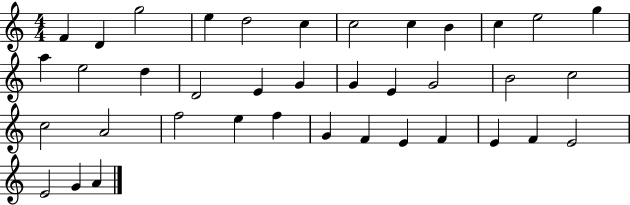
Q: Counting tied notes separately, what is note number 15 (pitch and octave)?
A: D5